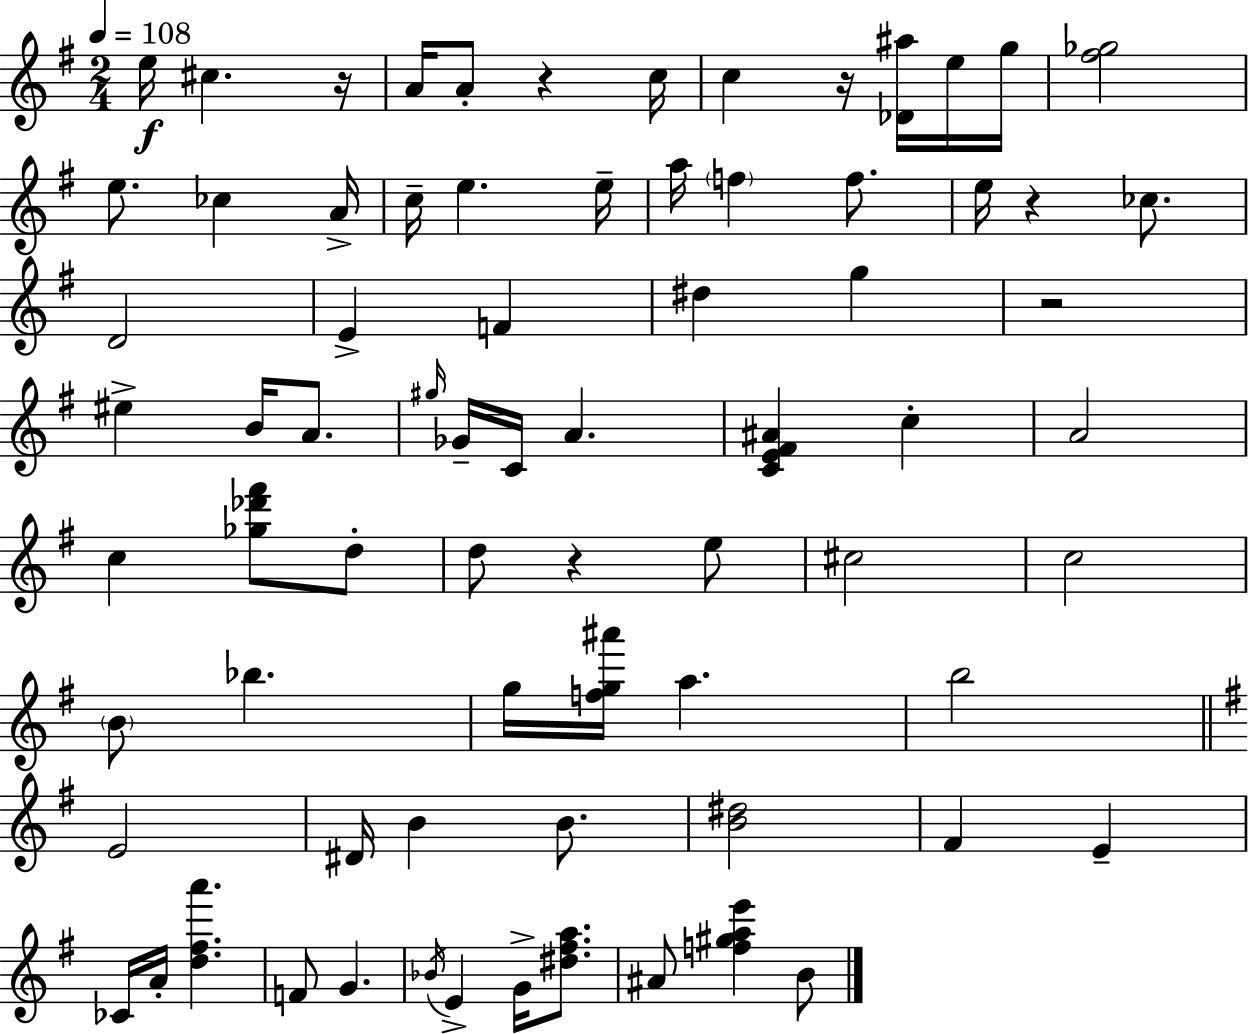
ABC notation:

X:1
T:
M:2/4
L:1/8
Q:1/4=108
K:G
!f!e/2 ^c3 z/2 | A/2 .A z2 c/2 | c2 z/2 [_D^a]/2 e/2 g/2 | [f_g]4 |
e3/2 _c2 !accent!A/2 | !tenuto!c/2 e3 !tenuto!e/2 | a/2 =f2 =f3/2 | e/2 z2 _c3/2 |
D4 | !accent!E2 =F2 | ^d2 g2 | z4 |
!accent!^e2 B/2 A3/2 | {^g/2} !tenuto!_G/2 C/2 A3 | [CEF^A]2 .c2 | A4 |
c2 [_g_d'f'] .=d | d z2 e | ^c4 | c4 |
B _b3 | g/2 [=fg^a']/2 =a3 | b4 ||
K:G
E4 | ^D/2 B2 B3/2 | [B^d]4 | F2 !tenuto!E2 |
_C/2 .A/2 [dfa']3 | =F G3 | {/_B/2} !accent!E2 !accent!G/2 [^dfa]3/2 | ^A [=f^g=ae']2 B |]